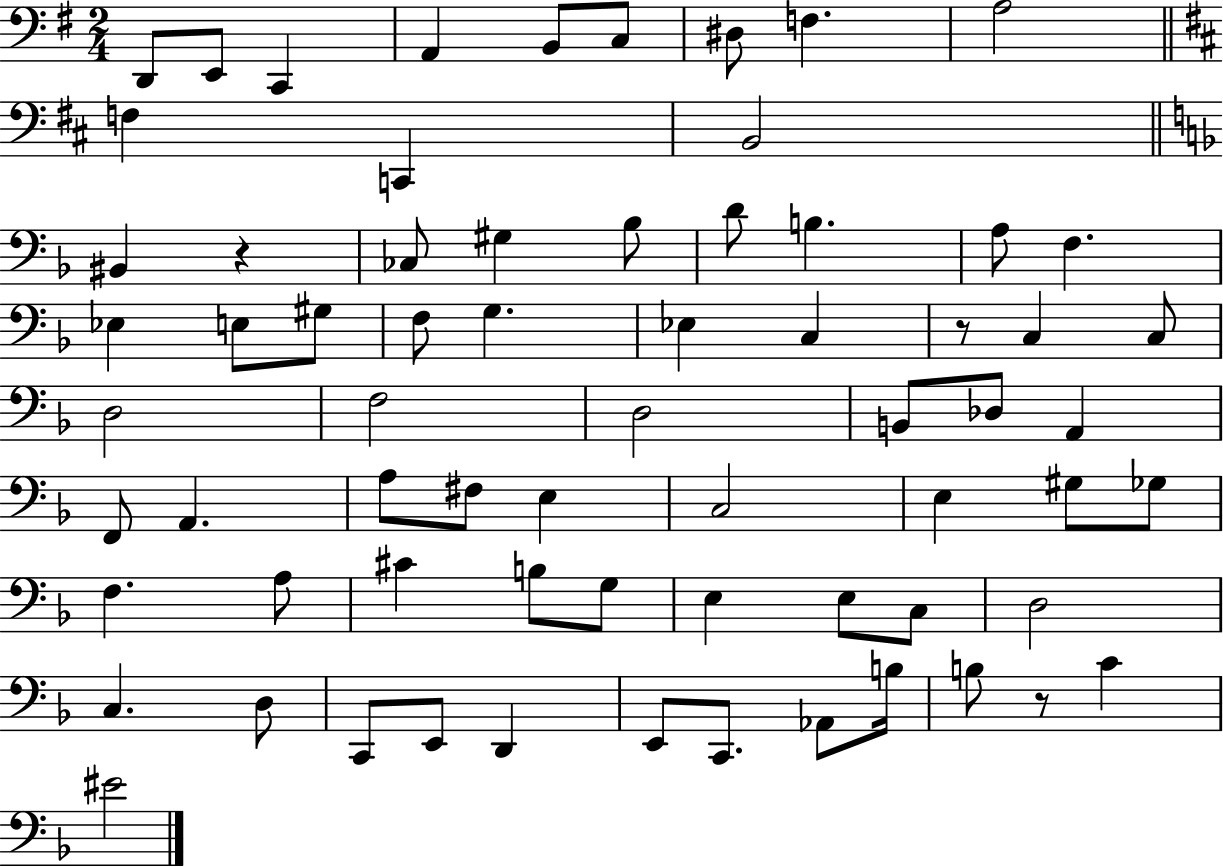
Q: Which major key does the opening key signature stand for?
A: G major